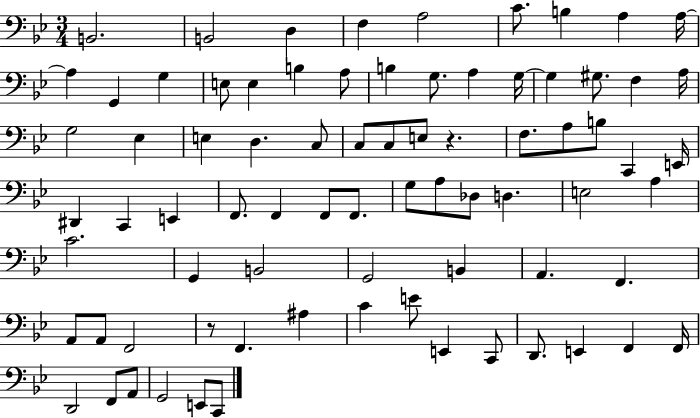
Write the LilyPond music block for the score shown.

{
  \clef bass
  \numericTimeSignature
  \time 3/4
  \key bes \major
  b,2. | b,2 d4 | f4 a2 | c'8. b4 a4 a16~ | \break a4 g,4 g4 | e8 e4 b4 a8 | b4 g8. a4 g16~ | g4 gis8. f4 a16 | \break g2 ees4 | e4 d4. c8 | c8 c8 e8 r4. | f8. a8 b8 c,4 e,16 | \break dis,4 c,4 e,4 | f,8. f,4 f,8 f,8. | g8 a8 des8 d4. | e2 a4 | \break c'2. | g,4 b,2 | g,2 b,4 | a,4. f,4. | \break a,8 a,8 f,2 | r8 f,4. ais4 | c'4 e'8 e,4 c,8 | d,8. e,4 f,4 f,16 | \break d,2 f,8 a,8 | g,2 e,8 c,8 | \bar "|."
}